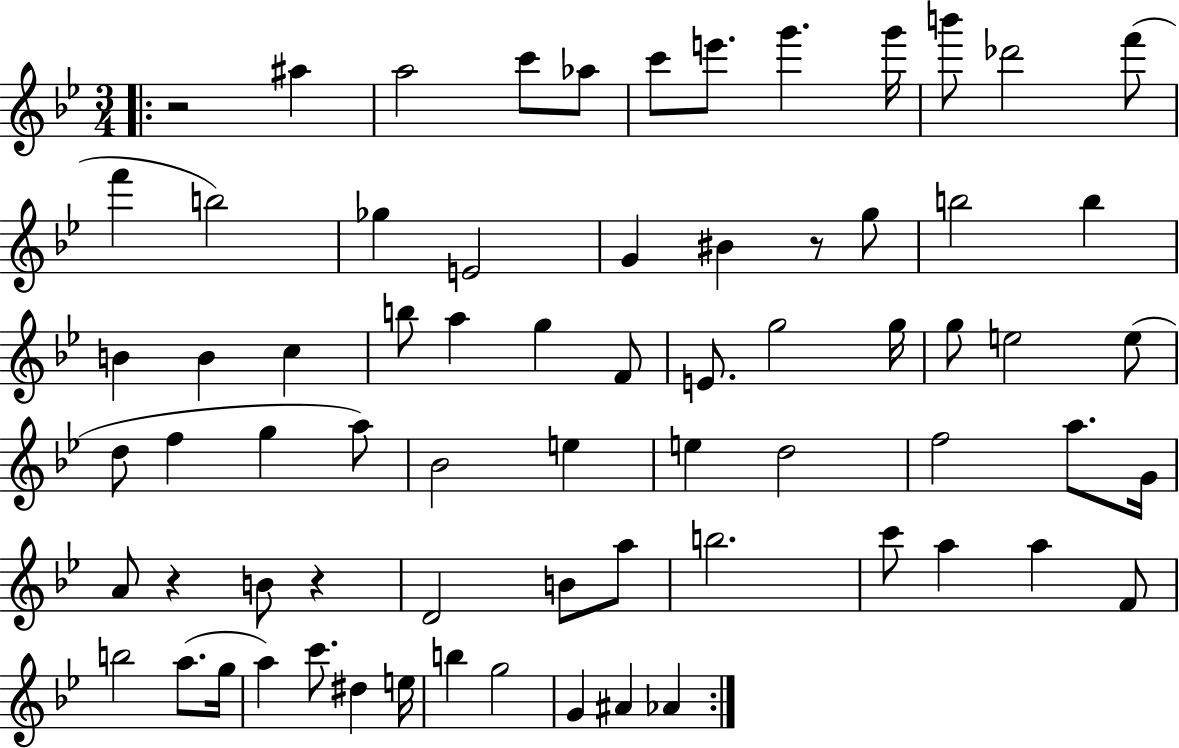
R/h A#5/q A5/h C6/e Ab5/e C6/e E6/e. G6/q. G6/s B6/e Db6/h F6/e F6/q B5/h Gb5/q E4/h G4/q B#4/q R/e G5/e B5/h B5/q B4/q B4/q C5/q B5/e A5/q G5/q F4/e E4/e. G5/h G5/s G5/e E5/h E5/e D5/e F5/q G5/q A5/e Bb4/h E5/q E5/q D5/h F5/h A5/e. G4/s A4/e R/q B4/e R/q D4/h B4/e A5/e B5/h. C6/e A5/q A5/q F4/e B5/h A5/e. G5/s A5/q C6/e. D#5/q E5/s B5/q G5/h G4/q A#4/q Ab4/q